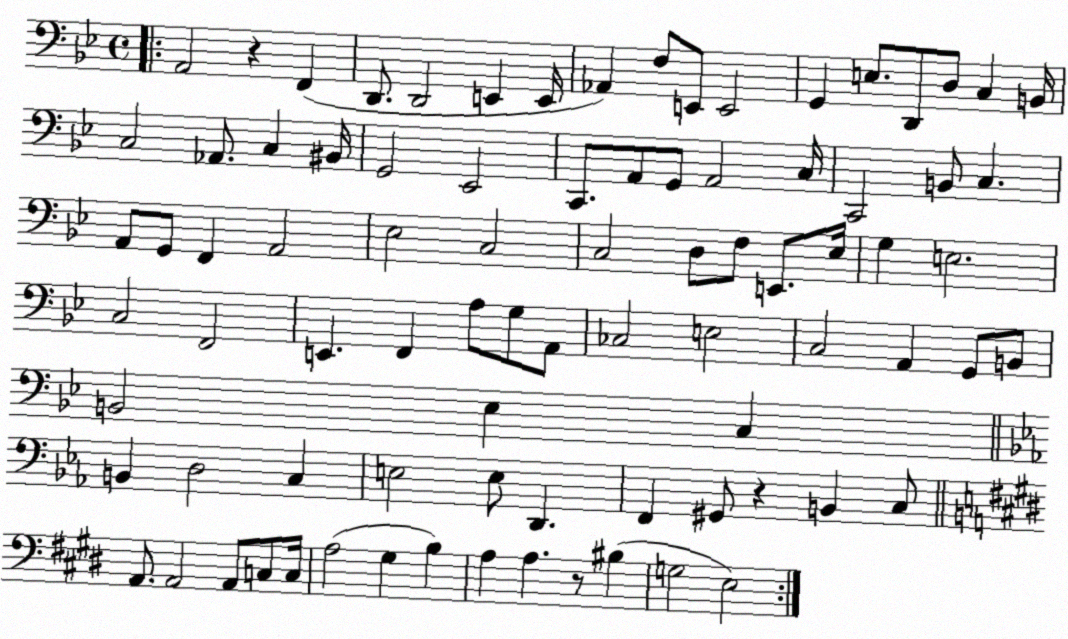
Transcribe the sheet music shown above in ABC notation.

X:1
T:
M:C
L:1/8
K:Bb clef=bass
|: A,,4 z2 (F,,2 | D,,3/2 D,,4 =E,,2 =E,,/2 | _A,,2) F, =E,, =E,,4 | G,,2 =E,3/2 D,, D, C,2 =B,,/2 |
C,4 _A,,3/2 C,2 ^B,,/2 | G,,4 E,,4 | C,,3/2 A,, G,, A,,4 C,/2 | C,,4 =B,, C,3 |
A,, G,, F,,2 A,,4 | E,4 C,4 | C,4 D, F, =E,,3/2 _E,/2 | G,2 =E,6 |
C,4 F,,4 | =E,,3 F,,2 A, G, A,, | _C,4 =E,4 | C,4 A,,2 G,, =B,, |
=B,,4 E,2 C,2 ||
K:Eb clef=bass
=B,,2 D,4 C,2 | =E,4 =E, D,,3 | F,,2 ^G,, z2 =B,,2 C, ||
K:E clef=bass
A,,3/2 A,,4 A,, =C, =C,/2 | (A,4 G,2 B,2) | A,2 A,3 z (^B,2 | =G,4 E,4) :|